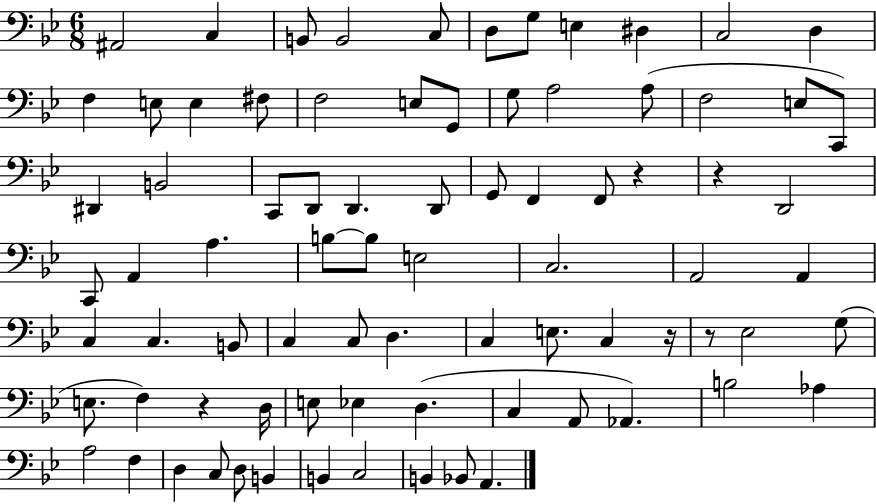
A#2/h C3/q B2/e B2/h C3/e D3/e G3/e E3/q D#3/q C3/h D3/q F3/q E3/e E3/q F#3/e F3/h E3/e G2/e G3/e A3/h A3/e F3/h E3/e C2/e D#2/q B2/h C2/e D2/e D2/q. D2/e G2/e F2/q F2/e R/q R/q D2/h C2/e A2/q A3/q. B3/e B3/e E3/h C3/h. A2/h A2/q C3/q C3/q. B2/e C3/q C3/e D3/q. C3/q E3/e. C3/q R/s R/e Eb3/h G3/e E3/e. F3/q R/q D3/s E3/e Eb3/q D3/q. C3/q A2/e Ab2/q. B3/h Ab3/q A3/h F3/q D3/q C3/e D3/e B2/q B2/q C3/h B2/q Bb2/e A2/q.